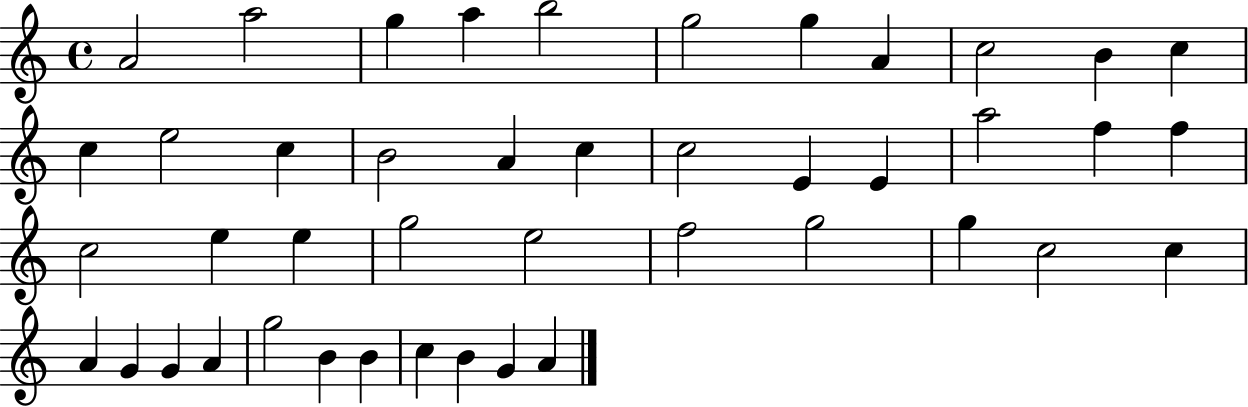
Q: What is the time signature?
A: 4/4